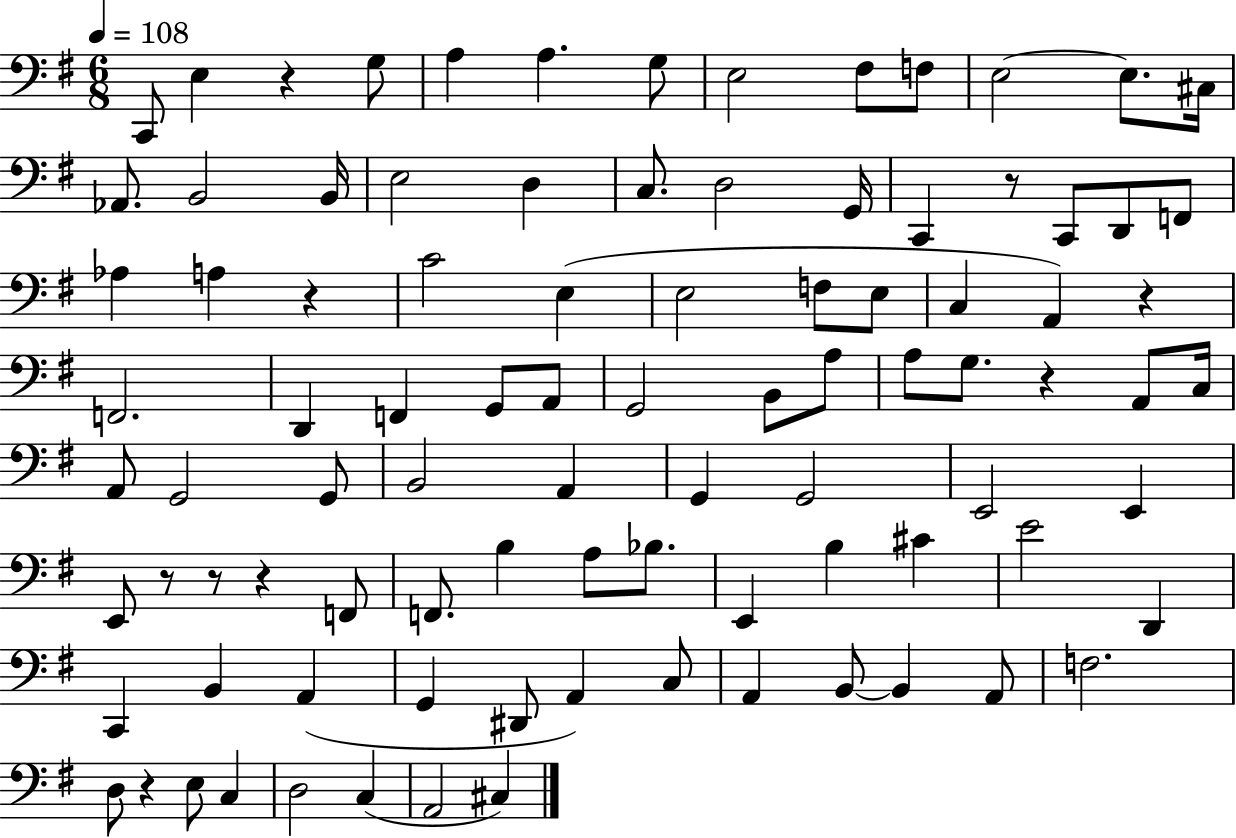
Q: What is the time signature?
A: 6/8